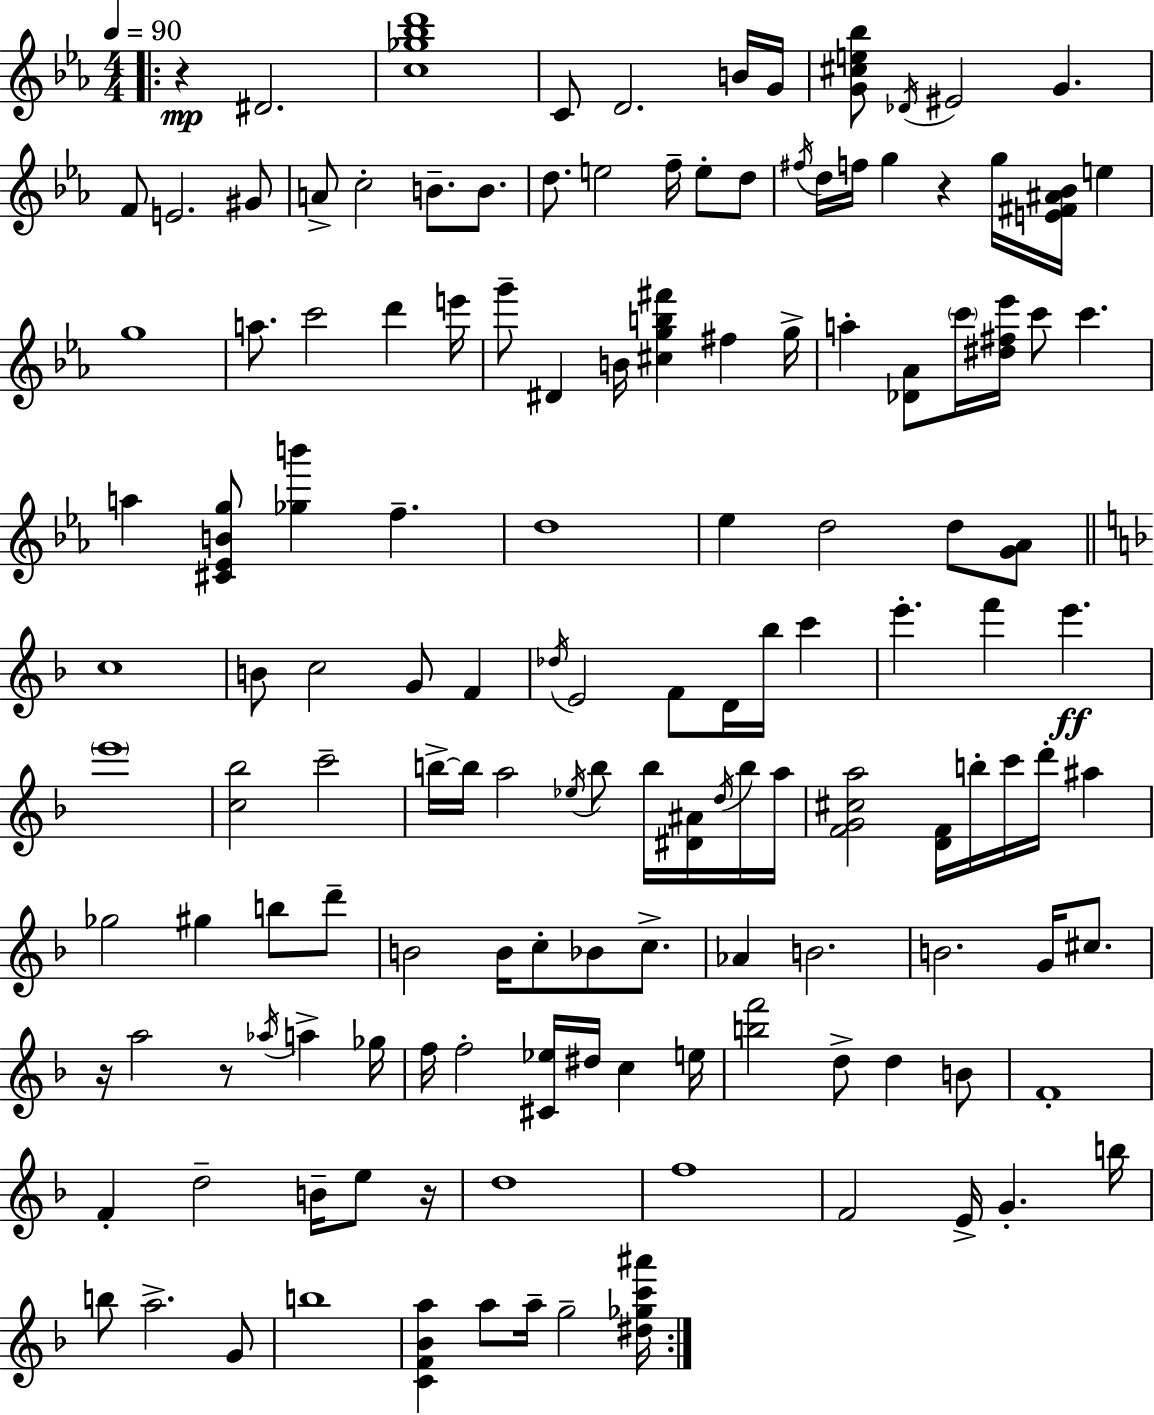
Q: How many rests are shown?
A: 5